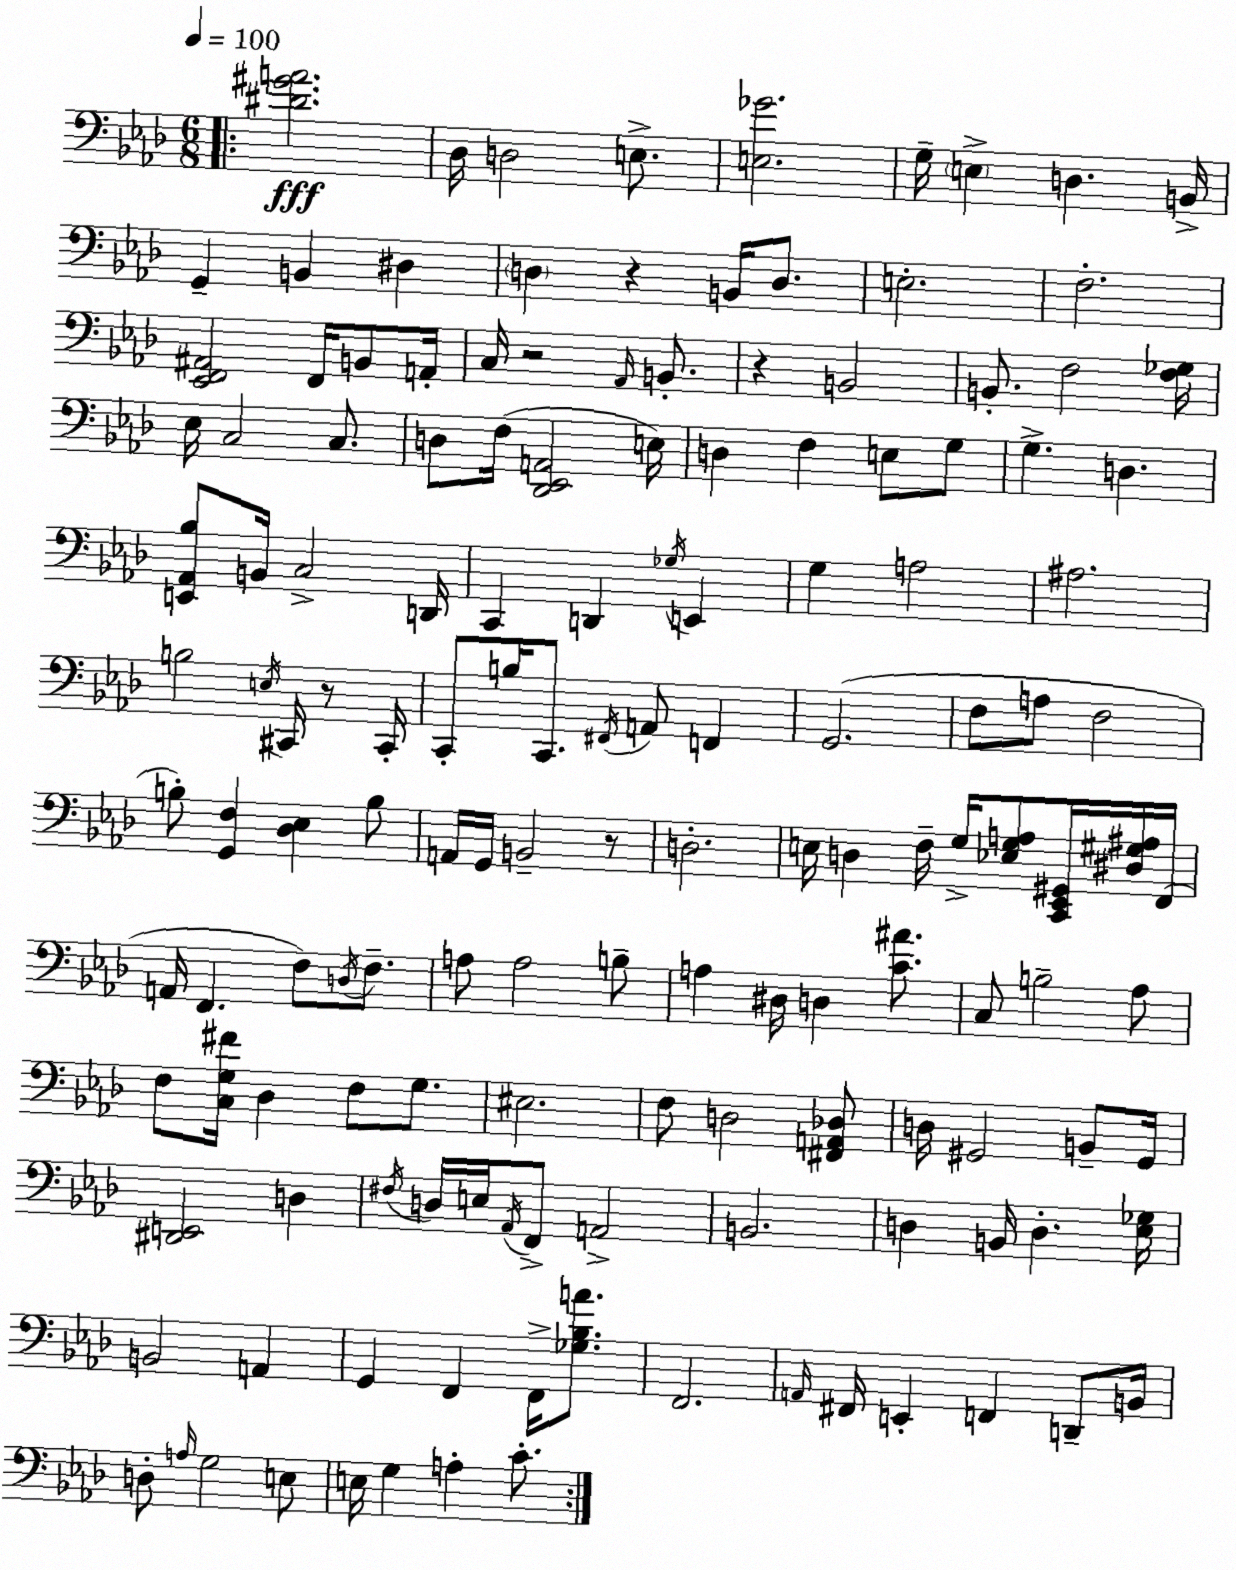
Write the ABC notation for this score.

X:1
T:
M:6/8
L:1/8
Q:1/4=100
K:Fm clef=bass
|: !fff![^D^G=A]6 | D,/2 =D,4 !accent!=E,3/2 | [=E,_G]6 | !tenuto!G,/2 !accent!=E,2 =D,3 !accent!=B,,/2 |
!tenuto!G,,2 =B,,2 ^D,2 | =D,2 z2 =B,,/2 =D,3/2 | .=E,6 | .F,6 |
[E,,F,,^A,,]4 F,,/2 =B,, .=A,,/2 | C,/2 z4 {A,,/2} .=B,,3/2 | z2 =B,,4 | .=B,,3/2 F,4 [F,_G,]/2 |
E,/2 C,4 C,3/2 | =D, (F,/2 [_D,,E,,=A,,]4 =E,/2) | =D,2 F,2 =E, G, | !accent!G,3 =D,3 |
[=E,,A,,B,] =B,,/2 !accent!C,4 =D,,/2 | C,,2 =D,,2 {/_G,/2} =E,,2 | G,2 =A,4 | ^A,6 |
=B,4 {/=E,/2} ^C,,/2 z .^C,,/2 | .C,, =B,/2 C,,3/2 {/^F,,/2} =A,, =F,,2 | (G,,6 | F, =A, F,4 |
.=B,) [G,,F,]2 [D,E,]2 =B, | =A,,/2 G,,/2 !tenuto!=B,,4 z | .=D,6 | =E,/2 =D,2 !tenuto!F,/2 !accent!G,/2 [_E,G,=A,] [C,,_E,,^G,,]/2 [^D,^G,^A,]/2 (F,,/2 |
=A,,/2 F,,3 F,) {/=D,/2} !tenuto!F,3/2 | =A, =A,4 !tenuto!=B, | =A,2 ^D,/2 =D,2 [C^A]3/2 | C, !tenuto!=B,4 A, |
F, [C,G,^F]/2 D,2 =F, G,3/2 | ^E,6 | F, =D,4 [^F,,=A,,_D,] | =D,/2 ^G,,4 !tenuto!=B,, ^G,,/2 |
[^D,,=E,,]4 =D,2 | {/^F,/2} =D,/2 =E,/2 {/A,,/2} !accent!=F,, !accent!=A,,4 | =B,,6 | =D,2 =B,,/2 .=D,3 [E,_G,]/2 |
=B,,4 =A,,2 | G,,2 F,,2 !accent!F,,/2 [_G,B,=A]3/2 | F,,6 | {=A,,/2} ^F,,/2 .=E,,2 =F,,2 !tenuto!=D,, =B,,/2 |
.=D, {=A,/2} G,4 =E, | =E,/2 G,2 .=A,2 .C3/2 :|